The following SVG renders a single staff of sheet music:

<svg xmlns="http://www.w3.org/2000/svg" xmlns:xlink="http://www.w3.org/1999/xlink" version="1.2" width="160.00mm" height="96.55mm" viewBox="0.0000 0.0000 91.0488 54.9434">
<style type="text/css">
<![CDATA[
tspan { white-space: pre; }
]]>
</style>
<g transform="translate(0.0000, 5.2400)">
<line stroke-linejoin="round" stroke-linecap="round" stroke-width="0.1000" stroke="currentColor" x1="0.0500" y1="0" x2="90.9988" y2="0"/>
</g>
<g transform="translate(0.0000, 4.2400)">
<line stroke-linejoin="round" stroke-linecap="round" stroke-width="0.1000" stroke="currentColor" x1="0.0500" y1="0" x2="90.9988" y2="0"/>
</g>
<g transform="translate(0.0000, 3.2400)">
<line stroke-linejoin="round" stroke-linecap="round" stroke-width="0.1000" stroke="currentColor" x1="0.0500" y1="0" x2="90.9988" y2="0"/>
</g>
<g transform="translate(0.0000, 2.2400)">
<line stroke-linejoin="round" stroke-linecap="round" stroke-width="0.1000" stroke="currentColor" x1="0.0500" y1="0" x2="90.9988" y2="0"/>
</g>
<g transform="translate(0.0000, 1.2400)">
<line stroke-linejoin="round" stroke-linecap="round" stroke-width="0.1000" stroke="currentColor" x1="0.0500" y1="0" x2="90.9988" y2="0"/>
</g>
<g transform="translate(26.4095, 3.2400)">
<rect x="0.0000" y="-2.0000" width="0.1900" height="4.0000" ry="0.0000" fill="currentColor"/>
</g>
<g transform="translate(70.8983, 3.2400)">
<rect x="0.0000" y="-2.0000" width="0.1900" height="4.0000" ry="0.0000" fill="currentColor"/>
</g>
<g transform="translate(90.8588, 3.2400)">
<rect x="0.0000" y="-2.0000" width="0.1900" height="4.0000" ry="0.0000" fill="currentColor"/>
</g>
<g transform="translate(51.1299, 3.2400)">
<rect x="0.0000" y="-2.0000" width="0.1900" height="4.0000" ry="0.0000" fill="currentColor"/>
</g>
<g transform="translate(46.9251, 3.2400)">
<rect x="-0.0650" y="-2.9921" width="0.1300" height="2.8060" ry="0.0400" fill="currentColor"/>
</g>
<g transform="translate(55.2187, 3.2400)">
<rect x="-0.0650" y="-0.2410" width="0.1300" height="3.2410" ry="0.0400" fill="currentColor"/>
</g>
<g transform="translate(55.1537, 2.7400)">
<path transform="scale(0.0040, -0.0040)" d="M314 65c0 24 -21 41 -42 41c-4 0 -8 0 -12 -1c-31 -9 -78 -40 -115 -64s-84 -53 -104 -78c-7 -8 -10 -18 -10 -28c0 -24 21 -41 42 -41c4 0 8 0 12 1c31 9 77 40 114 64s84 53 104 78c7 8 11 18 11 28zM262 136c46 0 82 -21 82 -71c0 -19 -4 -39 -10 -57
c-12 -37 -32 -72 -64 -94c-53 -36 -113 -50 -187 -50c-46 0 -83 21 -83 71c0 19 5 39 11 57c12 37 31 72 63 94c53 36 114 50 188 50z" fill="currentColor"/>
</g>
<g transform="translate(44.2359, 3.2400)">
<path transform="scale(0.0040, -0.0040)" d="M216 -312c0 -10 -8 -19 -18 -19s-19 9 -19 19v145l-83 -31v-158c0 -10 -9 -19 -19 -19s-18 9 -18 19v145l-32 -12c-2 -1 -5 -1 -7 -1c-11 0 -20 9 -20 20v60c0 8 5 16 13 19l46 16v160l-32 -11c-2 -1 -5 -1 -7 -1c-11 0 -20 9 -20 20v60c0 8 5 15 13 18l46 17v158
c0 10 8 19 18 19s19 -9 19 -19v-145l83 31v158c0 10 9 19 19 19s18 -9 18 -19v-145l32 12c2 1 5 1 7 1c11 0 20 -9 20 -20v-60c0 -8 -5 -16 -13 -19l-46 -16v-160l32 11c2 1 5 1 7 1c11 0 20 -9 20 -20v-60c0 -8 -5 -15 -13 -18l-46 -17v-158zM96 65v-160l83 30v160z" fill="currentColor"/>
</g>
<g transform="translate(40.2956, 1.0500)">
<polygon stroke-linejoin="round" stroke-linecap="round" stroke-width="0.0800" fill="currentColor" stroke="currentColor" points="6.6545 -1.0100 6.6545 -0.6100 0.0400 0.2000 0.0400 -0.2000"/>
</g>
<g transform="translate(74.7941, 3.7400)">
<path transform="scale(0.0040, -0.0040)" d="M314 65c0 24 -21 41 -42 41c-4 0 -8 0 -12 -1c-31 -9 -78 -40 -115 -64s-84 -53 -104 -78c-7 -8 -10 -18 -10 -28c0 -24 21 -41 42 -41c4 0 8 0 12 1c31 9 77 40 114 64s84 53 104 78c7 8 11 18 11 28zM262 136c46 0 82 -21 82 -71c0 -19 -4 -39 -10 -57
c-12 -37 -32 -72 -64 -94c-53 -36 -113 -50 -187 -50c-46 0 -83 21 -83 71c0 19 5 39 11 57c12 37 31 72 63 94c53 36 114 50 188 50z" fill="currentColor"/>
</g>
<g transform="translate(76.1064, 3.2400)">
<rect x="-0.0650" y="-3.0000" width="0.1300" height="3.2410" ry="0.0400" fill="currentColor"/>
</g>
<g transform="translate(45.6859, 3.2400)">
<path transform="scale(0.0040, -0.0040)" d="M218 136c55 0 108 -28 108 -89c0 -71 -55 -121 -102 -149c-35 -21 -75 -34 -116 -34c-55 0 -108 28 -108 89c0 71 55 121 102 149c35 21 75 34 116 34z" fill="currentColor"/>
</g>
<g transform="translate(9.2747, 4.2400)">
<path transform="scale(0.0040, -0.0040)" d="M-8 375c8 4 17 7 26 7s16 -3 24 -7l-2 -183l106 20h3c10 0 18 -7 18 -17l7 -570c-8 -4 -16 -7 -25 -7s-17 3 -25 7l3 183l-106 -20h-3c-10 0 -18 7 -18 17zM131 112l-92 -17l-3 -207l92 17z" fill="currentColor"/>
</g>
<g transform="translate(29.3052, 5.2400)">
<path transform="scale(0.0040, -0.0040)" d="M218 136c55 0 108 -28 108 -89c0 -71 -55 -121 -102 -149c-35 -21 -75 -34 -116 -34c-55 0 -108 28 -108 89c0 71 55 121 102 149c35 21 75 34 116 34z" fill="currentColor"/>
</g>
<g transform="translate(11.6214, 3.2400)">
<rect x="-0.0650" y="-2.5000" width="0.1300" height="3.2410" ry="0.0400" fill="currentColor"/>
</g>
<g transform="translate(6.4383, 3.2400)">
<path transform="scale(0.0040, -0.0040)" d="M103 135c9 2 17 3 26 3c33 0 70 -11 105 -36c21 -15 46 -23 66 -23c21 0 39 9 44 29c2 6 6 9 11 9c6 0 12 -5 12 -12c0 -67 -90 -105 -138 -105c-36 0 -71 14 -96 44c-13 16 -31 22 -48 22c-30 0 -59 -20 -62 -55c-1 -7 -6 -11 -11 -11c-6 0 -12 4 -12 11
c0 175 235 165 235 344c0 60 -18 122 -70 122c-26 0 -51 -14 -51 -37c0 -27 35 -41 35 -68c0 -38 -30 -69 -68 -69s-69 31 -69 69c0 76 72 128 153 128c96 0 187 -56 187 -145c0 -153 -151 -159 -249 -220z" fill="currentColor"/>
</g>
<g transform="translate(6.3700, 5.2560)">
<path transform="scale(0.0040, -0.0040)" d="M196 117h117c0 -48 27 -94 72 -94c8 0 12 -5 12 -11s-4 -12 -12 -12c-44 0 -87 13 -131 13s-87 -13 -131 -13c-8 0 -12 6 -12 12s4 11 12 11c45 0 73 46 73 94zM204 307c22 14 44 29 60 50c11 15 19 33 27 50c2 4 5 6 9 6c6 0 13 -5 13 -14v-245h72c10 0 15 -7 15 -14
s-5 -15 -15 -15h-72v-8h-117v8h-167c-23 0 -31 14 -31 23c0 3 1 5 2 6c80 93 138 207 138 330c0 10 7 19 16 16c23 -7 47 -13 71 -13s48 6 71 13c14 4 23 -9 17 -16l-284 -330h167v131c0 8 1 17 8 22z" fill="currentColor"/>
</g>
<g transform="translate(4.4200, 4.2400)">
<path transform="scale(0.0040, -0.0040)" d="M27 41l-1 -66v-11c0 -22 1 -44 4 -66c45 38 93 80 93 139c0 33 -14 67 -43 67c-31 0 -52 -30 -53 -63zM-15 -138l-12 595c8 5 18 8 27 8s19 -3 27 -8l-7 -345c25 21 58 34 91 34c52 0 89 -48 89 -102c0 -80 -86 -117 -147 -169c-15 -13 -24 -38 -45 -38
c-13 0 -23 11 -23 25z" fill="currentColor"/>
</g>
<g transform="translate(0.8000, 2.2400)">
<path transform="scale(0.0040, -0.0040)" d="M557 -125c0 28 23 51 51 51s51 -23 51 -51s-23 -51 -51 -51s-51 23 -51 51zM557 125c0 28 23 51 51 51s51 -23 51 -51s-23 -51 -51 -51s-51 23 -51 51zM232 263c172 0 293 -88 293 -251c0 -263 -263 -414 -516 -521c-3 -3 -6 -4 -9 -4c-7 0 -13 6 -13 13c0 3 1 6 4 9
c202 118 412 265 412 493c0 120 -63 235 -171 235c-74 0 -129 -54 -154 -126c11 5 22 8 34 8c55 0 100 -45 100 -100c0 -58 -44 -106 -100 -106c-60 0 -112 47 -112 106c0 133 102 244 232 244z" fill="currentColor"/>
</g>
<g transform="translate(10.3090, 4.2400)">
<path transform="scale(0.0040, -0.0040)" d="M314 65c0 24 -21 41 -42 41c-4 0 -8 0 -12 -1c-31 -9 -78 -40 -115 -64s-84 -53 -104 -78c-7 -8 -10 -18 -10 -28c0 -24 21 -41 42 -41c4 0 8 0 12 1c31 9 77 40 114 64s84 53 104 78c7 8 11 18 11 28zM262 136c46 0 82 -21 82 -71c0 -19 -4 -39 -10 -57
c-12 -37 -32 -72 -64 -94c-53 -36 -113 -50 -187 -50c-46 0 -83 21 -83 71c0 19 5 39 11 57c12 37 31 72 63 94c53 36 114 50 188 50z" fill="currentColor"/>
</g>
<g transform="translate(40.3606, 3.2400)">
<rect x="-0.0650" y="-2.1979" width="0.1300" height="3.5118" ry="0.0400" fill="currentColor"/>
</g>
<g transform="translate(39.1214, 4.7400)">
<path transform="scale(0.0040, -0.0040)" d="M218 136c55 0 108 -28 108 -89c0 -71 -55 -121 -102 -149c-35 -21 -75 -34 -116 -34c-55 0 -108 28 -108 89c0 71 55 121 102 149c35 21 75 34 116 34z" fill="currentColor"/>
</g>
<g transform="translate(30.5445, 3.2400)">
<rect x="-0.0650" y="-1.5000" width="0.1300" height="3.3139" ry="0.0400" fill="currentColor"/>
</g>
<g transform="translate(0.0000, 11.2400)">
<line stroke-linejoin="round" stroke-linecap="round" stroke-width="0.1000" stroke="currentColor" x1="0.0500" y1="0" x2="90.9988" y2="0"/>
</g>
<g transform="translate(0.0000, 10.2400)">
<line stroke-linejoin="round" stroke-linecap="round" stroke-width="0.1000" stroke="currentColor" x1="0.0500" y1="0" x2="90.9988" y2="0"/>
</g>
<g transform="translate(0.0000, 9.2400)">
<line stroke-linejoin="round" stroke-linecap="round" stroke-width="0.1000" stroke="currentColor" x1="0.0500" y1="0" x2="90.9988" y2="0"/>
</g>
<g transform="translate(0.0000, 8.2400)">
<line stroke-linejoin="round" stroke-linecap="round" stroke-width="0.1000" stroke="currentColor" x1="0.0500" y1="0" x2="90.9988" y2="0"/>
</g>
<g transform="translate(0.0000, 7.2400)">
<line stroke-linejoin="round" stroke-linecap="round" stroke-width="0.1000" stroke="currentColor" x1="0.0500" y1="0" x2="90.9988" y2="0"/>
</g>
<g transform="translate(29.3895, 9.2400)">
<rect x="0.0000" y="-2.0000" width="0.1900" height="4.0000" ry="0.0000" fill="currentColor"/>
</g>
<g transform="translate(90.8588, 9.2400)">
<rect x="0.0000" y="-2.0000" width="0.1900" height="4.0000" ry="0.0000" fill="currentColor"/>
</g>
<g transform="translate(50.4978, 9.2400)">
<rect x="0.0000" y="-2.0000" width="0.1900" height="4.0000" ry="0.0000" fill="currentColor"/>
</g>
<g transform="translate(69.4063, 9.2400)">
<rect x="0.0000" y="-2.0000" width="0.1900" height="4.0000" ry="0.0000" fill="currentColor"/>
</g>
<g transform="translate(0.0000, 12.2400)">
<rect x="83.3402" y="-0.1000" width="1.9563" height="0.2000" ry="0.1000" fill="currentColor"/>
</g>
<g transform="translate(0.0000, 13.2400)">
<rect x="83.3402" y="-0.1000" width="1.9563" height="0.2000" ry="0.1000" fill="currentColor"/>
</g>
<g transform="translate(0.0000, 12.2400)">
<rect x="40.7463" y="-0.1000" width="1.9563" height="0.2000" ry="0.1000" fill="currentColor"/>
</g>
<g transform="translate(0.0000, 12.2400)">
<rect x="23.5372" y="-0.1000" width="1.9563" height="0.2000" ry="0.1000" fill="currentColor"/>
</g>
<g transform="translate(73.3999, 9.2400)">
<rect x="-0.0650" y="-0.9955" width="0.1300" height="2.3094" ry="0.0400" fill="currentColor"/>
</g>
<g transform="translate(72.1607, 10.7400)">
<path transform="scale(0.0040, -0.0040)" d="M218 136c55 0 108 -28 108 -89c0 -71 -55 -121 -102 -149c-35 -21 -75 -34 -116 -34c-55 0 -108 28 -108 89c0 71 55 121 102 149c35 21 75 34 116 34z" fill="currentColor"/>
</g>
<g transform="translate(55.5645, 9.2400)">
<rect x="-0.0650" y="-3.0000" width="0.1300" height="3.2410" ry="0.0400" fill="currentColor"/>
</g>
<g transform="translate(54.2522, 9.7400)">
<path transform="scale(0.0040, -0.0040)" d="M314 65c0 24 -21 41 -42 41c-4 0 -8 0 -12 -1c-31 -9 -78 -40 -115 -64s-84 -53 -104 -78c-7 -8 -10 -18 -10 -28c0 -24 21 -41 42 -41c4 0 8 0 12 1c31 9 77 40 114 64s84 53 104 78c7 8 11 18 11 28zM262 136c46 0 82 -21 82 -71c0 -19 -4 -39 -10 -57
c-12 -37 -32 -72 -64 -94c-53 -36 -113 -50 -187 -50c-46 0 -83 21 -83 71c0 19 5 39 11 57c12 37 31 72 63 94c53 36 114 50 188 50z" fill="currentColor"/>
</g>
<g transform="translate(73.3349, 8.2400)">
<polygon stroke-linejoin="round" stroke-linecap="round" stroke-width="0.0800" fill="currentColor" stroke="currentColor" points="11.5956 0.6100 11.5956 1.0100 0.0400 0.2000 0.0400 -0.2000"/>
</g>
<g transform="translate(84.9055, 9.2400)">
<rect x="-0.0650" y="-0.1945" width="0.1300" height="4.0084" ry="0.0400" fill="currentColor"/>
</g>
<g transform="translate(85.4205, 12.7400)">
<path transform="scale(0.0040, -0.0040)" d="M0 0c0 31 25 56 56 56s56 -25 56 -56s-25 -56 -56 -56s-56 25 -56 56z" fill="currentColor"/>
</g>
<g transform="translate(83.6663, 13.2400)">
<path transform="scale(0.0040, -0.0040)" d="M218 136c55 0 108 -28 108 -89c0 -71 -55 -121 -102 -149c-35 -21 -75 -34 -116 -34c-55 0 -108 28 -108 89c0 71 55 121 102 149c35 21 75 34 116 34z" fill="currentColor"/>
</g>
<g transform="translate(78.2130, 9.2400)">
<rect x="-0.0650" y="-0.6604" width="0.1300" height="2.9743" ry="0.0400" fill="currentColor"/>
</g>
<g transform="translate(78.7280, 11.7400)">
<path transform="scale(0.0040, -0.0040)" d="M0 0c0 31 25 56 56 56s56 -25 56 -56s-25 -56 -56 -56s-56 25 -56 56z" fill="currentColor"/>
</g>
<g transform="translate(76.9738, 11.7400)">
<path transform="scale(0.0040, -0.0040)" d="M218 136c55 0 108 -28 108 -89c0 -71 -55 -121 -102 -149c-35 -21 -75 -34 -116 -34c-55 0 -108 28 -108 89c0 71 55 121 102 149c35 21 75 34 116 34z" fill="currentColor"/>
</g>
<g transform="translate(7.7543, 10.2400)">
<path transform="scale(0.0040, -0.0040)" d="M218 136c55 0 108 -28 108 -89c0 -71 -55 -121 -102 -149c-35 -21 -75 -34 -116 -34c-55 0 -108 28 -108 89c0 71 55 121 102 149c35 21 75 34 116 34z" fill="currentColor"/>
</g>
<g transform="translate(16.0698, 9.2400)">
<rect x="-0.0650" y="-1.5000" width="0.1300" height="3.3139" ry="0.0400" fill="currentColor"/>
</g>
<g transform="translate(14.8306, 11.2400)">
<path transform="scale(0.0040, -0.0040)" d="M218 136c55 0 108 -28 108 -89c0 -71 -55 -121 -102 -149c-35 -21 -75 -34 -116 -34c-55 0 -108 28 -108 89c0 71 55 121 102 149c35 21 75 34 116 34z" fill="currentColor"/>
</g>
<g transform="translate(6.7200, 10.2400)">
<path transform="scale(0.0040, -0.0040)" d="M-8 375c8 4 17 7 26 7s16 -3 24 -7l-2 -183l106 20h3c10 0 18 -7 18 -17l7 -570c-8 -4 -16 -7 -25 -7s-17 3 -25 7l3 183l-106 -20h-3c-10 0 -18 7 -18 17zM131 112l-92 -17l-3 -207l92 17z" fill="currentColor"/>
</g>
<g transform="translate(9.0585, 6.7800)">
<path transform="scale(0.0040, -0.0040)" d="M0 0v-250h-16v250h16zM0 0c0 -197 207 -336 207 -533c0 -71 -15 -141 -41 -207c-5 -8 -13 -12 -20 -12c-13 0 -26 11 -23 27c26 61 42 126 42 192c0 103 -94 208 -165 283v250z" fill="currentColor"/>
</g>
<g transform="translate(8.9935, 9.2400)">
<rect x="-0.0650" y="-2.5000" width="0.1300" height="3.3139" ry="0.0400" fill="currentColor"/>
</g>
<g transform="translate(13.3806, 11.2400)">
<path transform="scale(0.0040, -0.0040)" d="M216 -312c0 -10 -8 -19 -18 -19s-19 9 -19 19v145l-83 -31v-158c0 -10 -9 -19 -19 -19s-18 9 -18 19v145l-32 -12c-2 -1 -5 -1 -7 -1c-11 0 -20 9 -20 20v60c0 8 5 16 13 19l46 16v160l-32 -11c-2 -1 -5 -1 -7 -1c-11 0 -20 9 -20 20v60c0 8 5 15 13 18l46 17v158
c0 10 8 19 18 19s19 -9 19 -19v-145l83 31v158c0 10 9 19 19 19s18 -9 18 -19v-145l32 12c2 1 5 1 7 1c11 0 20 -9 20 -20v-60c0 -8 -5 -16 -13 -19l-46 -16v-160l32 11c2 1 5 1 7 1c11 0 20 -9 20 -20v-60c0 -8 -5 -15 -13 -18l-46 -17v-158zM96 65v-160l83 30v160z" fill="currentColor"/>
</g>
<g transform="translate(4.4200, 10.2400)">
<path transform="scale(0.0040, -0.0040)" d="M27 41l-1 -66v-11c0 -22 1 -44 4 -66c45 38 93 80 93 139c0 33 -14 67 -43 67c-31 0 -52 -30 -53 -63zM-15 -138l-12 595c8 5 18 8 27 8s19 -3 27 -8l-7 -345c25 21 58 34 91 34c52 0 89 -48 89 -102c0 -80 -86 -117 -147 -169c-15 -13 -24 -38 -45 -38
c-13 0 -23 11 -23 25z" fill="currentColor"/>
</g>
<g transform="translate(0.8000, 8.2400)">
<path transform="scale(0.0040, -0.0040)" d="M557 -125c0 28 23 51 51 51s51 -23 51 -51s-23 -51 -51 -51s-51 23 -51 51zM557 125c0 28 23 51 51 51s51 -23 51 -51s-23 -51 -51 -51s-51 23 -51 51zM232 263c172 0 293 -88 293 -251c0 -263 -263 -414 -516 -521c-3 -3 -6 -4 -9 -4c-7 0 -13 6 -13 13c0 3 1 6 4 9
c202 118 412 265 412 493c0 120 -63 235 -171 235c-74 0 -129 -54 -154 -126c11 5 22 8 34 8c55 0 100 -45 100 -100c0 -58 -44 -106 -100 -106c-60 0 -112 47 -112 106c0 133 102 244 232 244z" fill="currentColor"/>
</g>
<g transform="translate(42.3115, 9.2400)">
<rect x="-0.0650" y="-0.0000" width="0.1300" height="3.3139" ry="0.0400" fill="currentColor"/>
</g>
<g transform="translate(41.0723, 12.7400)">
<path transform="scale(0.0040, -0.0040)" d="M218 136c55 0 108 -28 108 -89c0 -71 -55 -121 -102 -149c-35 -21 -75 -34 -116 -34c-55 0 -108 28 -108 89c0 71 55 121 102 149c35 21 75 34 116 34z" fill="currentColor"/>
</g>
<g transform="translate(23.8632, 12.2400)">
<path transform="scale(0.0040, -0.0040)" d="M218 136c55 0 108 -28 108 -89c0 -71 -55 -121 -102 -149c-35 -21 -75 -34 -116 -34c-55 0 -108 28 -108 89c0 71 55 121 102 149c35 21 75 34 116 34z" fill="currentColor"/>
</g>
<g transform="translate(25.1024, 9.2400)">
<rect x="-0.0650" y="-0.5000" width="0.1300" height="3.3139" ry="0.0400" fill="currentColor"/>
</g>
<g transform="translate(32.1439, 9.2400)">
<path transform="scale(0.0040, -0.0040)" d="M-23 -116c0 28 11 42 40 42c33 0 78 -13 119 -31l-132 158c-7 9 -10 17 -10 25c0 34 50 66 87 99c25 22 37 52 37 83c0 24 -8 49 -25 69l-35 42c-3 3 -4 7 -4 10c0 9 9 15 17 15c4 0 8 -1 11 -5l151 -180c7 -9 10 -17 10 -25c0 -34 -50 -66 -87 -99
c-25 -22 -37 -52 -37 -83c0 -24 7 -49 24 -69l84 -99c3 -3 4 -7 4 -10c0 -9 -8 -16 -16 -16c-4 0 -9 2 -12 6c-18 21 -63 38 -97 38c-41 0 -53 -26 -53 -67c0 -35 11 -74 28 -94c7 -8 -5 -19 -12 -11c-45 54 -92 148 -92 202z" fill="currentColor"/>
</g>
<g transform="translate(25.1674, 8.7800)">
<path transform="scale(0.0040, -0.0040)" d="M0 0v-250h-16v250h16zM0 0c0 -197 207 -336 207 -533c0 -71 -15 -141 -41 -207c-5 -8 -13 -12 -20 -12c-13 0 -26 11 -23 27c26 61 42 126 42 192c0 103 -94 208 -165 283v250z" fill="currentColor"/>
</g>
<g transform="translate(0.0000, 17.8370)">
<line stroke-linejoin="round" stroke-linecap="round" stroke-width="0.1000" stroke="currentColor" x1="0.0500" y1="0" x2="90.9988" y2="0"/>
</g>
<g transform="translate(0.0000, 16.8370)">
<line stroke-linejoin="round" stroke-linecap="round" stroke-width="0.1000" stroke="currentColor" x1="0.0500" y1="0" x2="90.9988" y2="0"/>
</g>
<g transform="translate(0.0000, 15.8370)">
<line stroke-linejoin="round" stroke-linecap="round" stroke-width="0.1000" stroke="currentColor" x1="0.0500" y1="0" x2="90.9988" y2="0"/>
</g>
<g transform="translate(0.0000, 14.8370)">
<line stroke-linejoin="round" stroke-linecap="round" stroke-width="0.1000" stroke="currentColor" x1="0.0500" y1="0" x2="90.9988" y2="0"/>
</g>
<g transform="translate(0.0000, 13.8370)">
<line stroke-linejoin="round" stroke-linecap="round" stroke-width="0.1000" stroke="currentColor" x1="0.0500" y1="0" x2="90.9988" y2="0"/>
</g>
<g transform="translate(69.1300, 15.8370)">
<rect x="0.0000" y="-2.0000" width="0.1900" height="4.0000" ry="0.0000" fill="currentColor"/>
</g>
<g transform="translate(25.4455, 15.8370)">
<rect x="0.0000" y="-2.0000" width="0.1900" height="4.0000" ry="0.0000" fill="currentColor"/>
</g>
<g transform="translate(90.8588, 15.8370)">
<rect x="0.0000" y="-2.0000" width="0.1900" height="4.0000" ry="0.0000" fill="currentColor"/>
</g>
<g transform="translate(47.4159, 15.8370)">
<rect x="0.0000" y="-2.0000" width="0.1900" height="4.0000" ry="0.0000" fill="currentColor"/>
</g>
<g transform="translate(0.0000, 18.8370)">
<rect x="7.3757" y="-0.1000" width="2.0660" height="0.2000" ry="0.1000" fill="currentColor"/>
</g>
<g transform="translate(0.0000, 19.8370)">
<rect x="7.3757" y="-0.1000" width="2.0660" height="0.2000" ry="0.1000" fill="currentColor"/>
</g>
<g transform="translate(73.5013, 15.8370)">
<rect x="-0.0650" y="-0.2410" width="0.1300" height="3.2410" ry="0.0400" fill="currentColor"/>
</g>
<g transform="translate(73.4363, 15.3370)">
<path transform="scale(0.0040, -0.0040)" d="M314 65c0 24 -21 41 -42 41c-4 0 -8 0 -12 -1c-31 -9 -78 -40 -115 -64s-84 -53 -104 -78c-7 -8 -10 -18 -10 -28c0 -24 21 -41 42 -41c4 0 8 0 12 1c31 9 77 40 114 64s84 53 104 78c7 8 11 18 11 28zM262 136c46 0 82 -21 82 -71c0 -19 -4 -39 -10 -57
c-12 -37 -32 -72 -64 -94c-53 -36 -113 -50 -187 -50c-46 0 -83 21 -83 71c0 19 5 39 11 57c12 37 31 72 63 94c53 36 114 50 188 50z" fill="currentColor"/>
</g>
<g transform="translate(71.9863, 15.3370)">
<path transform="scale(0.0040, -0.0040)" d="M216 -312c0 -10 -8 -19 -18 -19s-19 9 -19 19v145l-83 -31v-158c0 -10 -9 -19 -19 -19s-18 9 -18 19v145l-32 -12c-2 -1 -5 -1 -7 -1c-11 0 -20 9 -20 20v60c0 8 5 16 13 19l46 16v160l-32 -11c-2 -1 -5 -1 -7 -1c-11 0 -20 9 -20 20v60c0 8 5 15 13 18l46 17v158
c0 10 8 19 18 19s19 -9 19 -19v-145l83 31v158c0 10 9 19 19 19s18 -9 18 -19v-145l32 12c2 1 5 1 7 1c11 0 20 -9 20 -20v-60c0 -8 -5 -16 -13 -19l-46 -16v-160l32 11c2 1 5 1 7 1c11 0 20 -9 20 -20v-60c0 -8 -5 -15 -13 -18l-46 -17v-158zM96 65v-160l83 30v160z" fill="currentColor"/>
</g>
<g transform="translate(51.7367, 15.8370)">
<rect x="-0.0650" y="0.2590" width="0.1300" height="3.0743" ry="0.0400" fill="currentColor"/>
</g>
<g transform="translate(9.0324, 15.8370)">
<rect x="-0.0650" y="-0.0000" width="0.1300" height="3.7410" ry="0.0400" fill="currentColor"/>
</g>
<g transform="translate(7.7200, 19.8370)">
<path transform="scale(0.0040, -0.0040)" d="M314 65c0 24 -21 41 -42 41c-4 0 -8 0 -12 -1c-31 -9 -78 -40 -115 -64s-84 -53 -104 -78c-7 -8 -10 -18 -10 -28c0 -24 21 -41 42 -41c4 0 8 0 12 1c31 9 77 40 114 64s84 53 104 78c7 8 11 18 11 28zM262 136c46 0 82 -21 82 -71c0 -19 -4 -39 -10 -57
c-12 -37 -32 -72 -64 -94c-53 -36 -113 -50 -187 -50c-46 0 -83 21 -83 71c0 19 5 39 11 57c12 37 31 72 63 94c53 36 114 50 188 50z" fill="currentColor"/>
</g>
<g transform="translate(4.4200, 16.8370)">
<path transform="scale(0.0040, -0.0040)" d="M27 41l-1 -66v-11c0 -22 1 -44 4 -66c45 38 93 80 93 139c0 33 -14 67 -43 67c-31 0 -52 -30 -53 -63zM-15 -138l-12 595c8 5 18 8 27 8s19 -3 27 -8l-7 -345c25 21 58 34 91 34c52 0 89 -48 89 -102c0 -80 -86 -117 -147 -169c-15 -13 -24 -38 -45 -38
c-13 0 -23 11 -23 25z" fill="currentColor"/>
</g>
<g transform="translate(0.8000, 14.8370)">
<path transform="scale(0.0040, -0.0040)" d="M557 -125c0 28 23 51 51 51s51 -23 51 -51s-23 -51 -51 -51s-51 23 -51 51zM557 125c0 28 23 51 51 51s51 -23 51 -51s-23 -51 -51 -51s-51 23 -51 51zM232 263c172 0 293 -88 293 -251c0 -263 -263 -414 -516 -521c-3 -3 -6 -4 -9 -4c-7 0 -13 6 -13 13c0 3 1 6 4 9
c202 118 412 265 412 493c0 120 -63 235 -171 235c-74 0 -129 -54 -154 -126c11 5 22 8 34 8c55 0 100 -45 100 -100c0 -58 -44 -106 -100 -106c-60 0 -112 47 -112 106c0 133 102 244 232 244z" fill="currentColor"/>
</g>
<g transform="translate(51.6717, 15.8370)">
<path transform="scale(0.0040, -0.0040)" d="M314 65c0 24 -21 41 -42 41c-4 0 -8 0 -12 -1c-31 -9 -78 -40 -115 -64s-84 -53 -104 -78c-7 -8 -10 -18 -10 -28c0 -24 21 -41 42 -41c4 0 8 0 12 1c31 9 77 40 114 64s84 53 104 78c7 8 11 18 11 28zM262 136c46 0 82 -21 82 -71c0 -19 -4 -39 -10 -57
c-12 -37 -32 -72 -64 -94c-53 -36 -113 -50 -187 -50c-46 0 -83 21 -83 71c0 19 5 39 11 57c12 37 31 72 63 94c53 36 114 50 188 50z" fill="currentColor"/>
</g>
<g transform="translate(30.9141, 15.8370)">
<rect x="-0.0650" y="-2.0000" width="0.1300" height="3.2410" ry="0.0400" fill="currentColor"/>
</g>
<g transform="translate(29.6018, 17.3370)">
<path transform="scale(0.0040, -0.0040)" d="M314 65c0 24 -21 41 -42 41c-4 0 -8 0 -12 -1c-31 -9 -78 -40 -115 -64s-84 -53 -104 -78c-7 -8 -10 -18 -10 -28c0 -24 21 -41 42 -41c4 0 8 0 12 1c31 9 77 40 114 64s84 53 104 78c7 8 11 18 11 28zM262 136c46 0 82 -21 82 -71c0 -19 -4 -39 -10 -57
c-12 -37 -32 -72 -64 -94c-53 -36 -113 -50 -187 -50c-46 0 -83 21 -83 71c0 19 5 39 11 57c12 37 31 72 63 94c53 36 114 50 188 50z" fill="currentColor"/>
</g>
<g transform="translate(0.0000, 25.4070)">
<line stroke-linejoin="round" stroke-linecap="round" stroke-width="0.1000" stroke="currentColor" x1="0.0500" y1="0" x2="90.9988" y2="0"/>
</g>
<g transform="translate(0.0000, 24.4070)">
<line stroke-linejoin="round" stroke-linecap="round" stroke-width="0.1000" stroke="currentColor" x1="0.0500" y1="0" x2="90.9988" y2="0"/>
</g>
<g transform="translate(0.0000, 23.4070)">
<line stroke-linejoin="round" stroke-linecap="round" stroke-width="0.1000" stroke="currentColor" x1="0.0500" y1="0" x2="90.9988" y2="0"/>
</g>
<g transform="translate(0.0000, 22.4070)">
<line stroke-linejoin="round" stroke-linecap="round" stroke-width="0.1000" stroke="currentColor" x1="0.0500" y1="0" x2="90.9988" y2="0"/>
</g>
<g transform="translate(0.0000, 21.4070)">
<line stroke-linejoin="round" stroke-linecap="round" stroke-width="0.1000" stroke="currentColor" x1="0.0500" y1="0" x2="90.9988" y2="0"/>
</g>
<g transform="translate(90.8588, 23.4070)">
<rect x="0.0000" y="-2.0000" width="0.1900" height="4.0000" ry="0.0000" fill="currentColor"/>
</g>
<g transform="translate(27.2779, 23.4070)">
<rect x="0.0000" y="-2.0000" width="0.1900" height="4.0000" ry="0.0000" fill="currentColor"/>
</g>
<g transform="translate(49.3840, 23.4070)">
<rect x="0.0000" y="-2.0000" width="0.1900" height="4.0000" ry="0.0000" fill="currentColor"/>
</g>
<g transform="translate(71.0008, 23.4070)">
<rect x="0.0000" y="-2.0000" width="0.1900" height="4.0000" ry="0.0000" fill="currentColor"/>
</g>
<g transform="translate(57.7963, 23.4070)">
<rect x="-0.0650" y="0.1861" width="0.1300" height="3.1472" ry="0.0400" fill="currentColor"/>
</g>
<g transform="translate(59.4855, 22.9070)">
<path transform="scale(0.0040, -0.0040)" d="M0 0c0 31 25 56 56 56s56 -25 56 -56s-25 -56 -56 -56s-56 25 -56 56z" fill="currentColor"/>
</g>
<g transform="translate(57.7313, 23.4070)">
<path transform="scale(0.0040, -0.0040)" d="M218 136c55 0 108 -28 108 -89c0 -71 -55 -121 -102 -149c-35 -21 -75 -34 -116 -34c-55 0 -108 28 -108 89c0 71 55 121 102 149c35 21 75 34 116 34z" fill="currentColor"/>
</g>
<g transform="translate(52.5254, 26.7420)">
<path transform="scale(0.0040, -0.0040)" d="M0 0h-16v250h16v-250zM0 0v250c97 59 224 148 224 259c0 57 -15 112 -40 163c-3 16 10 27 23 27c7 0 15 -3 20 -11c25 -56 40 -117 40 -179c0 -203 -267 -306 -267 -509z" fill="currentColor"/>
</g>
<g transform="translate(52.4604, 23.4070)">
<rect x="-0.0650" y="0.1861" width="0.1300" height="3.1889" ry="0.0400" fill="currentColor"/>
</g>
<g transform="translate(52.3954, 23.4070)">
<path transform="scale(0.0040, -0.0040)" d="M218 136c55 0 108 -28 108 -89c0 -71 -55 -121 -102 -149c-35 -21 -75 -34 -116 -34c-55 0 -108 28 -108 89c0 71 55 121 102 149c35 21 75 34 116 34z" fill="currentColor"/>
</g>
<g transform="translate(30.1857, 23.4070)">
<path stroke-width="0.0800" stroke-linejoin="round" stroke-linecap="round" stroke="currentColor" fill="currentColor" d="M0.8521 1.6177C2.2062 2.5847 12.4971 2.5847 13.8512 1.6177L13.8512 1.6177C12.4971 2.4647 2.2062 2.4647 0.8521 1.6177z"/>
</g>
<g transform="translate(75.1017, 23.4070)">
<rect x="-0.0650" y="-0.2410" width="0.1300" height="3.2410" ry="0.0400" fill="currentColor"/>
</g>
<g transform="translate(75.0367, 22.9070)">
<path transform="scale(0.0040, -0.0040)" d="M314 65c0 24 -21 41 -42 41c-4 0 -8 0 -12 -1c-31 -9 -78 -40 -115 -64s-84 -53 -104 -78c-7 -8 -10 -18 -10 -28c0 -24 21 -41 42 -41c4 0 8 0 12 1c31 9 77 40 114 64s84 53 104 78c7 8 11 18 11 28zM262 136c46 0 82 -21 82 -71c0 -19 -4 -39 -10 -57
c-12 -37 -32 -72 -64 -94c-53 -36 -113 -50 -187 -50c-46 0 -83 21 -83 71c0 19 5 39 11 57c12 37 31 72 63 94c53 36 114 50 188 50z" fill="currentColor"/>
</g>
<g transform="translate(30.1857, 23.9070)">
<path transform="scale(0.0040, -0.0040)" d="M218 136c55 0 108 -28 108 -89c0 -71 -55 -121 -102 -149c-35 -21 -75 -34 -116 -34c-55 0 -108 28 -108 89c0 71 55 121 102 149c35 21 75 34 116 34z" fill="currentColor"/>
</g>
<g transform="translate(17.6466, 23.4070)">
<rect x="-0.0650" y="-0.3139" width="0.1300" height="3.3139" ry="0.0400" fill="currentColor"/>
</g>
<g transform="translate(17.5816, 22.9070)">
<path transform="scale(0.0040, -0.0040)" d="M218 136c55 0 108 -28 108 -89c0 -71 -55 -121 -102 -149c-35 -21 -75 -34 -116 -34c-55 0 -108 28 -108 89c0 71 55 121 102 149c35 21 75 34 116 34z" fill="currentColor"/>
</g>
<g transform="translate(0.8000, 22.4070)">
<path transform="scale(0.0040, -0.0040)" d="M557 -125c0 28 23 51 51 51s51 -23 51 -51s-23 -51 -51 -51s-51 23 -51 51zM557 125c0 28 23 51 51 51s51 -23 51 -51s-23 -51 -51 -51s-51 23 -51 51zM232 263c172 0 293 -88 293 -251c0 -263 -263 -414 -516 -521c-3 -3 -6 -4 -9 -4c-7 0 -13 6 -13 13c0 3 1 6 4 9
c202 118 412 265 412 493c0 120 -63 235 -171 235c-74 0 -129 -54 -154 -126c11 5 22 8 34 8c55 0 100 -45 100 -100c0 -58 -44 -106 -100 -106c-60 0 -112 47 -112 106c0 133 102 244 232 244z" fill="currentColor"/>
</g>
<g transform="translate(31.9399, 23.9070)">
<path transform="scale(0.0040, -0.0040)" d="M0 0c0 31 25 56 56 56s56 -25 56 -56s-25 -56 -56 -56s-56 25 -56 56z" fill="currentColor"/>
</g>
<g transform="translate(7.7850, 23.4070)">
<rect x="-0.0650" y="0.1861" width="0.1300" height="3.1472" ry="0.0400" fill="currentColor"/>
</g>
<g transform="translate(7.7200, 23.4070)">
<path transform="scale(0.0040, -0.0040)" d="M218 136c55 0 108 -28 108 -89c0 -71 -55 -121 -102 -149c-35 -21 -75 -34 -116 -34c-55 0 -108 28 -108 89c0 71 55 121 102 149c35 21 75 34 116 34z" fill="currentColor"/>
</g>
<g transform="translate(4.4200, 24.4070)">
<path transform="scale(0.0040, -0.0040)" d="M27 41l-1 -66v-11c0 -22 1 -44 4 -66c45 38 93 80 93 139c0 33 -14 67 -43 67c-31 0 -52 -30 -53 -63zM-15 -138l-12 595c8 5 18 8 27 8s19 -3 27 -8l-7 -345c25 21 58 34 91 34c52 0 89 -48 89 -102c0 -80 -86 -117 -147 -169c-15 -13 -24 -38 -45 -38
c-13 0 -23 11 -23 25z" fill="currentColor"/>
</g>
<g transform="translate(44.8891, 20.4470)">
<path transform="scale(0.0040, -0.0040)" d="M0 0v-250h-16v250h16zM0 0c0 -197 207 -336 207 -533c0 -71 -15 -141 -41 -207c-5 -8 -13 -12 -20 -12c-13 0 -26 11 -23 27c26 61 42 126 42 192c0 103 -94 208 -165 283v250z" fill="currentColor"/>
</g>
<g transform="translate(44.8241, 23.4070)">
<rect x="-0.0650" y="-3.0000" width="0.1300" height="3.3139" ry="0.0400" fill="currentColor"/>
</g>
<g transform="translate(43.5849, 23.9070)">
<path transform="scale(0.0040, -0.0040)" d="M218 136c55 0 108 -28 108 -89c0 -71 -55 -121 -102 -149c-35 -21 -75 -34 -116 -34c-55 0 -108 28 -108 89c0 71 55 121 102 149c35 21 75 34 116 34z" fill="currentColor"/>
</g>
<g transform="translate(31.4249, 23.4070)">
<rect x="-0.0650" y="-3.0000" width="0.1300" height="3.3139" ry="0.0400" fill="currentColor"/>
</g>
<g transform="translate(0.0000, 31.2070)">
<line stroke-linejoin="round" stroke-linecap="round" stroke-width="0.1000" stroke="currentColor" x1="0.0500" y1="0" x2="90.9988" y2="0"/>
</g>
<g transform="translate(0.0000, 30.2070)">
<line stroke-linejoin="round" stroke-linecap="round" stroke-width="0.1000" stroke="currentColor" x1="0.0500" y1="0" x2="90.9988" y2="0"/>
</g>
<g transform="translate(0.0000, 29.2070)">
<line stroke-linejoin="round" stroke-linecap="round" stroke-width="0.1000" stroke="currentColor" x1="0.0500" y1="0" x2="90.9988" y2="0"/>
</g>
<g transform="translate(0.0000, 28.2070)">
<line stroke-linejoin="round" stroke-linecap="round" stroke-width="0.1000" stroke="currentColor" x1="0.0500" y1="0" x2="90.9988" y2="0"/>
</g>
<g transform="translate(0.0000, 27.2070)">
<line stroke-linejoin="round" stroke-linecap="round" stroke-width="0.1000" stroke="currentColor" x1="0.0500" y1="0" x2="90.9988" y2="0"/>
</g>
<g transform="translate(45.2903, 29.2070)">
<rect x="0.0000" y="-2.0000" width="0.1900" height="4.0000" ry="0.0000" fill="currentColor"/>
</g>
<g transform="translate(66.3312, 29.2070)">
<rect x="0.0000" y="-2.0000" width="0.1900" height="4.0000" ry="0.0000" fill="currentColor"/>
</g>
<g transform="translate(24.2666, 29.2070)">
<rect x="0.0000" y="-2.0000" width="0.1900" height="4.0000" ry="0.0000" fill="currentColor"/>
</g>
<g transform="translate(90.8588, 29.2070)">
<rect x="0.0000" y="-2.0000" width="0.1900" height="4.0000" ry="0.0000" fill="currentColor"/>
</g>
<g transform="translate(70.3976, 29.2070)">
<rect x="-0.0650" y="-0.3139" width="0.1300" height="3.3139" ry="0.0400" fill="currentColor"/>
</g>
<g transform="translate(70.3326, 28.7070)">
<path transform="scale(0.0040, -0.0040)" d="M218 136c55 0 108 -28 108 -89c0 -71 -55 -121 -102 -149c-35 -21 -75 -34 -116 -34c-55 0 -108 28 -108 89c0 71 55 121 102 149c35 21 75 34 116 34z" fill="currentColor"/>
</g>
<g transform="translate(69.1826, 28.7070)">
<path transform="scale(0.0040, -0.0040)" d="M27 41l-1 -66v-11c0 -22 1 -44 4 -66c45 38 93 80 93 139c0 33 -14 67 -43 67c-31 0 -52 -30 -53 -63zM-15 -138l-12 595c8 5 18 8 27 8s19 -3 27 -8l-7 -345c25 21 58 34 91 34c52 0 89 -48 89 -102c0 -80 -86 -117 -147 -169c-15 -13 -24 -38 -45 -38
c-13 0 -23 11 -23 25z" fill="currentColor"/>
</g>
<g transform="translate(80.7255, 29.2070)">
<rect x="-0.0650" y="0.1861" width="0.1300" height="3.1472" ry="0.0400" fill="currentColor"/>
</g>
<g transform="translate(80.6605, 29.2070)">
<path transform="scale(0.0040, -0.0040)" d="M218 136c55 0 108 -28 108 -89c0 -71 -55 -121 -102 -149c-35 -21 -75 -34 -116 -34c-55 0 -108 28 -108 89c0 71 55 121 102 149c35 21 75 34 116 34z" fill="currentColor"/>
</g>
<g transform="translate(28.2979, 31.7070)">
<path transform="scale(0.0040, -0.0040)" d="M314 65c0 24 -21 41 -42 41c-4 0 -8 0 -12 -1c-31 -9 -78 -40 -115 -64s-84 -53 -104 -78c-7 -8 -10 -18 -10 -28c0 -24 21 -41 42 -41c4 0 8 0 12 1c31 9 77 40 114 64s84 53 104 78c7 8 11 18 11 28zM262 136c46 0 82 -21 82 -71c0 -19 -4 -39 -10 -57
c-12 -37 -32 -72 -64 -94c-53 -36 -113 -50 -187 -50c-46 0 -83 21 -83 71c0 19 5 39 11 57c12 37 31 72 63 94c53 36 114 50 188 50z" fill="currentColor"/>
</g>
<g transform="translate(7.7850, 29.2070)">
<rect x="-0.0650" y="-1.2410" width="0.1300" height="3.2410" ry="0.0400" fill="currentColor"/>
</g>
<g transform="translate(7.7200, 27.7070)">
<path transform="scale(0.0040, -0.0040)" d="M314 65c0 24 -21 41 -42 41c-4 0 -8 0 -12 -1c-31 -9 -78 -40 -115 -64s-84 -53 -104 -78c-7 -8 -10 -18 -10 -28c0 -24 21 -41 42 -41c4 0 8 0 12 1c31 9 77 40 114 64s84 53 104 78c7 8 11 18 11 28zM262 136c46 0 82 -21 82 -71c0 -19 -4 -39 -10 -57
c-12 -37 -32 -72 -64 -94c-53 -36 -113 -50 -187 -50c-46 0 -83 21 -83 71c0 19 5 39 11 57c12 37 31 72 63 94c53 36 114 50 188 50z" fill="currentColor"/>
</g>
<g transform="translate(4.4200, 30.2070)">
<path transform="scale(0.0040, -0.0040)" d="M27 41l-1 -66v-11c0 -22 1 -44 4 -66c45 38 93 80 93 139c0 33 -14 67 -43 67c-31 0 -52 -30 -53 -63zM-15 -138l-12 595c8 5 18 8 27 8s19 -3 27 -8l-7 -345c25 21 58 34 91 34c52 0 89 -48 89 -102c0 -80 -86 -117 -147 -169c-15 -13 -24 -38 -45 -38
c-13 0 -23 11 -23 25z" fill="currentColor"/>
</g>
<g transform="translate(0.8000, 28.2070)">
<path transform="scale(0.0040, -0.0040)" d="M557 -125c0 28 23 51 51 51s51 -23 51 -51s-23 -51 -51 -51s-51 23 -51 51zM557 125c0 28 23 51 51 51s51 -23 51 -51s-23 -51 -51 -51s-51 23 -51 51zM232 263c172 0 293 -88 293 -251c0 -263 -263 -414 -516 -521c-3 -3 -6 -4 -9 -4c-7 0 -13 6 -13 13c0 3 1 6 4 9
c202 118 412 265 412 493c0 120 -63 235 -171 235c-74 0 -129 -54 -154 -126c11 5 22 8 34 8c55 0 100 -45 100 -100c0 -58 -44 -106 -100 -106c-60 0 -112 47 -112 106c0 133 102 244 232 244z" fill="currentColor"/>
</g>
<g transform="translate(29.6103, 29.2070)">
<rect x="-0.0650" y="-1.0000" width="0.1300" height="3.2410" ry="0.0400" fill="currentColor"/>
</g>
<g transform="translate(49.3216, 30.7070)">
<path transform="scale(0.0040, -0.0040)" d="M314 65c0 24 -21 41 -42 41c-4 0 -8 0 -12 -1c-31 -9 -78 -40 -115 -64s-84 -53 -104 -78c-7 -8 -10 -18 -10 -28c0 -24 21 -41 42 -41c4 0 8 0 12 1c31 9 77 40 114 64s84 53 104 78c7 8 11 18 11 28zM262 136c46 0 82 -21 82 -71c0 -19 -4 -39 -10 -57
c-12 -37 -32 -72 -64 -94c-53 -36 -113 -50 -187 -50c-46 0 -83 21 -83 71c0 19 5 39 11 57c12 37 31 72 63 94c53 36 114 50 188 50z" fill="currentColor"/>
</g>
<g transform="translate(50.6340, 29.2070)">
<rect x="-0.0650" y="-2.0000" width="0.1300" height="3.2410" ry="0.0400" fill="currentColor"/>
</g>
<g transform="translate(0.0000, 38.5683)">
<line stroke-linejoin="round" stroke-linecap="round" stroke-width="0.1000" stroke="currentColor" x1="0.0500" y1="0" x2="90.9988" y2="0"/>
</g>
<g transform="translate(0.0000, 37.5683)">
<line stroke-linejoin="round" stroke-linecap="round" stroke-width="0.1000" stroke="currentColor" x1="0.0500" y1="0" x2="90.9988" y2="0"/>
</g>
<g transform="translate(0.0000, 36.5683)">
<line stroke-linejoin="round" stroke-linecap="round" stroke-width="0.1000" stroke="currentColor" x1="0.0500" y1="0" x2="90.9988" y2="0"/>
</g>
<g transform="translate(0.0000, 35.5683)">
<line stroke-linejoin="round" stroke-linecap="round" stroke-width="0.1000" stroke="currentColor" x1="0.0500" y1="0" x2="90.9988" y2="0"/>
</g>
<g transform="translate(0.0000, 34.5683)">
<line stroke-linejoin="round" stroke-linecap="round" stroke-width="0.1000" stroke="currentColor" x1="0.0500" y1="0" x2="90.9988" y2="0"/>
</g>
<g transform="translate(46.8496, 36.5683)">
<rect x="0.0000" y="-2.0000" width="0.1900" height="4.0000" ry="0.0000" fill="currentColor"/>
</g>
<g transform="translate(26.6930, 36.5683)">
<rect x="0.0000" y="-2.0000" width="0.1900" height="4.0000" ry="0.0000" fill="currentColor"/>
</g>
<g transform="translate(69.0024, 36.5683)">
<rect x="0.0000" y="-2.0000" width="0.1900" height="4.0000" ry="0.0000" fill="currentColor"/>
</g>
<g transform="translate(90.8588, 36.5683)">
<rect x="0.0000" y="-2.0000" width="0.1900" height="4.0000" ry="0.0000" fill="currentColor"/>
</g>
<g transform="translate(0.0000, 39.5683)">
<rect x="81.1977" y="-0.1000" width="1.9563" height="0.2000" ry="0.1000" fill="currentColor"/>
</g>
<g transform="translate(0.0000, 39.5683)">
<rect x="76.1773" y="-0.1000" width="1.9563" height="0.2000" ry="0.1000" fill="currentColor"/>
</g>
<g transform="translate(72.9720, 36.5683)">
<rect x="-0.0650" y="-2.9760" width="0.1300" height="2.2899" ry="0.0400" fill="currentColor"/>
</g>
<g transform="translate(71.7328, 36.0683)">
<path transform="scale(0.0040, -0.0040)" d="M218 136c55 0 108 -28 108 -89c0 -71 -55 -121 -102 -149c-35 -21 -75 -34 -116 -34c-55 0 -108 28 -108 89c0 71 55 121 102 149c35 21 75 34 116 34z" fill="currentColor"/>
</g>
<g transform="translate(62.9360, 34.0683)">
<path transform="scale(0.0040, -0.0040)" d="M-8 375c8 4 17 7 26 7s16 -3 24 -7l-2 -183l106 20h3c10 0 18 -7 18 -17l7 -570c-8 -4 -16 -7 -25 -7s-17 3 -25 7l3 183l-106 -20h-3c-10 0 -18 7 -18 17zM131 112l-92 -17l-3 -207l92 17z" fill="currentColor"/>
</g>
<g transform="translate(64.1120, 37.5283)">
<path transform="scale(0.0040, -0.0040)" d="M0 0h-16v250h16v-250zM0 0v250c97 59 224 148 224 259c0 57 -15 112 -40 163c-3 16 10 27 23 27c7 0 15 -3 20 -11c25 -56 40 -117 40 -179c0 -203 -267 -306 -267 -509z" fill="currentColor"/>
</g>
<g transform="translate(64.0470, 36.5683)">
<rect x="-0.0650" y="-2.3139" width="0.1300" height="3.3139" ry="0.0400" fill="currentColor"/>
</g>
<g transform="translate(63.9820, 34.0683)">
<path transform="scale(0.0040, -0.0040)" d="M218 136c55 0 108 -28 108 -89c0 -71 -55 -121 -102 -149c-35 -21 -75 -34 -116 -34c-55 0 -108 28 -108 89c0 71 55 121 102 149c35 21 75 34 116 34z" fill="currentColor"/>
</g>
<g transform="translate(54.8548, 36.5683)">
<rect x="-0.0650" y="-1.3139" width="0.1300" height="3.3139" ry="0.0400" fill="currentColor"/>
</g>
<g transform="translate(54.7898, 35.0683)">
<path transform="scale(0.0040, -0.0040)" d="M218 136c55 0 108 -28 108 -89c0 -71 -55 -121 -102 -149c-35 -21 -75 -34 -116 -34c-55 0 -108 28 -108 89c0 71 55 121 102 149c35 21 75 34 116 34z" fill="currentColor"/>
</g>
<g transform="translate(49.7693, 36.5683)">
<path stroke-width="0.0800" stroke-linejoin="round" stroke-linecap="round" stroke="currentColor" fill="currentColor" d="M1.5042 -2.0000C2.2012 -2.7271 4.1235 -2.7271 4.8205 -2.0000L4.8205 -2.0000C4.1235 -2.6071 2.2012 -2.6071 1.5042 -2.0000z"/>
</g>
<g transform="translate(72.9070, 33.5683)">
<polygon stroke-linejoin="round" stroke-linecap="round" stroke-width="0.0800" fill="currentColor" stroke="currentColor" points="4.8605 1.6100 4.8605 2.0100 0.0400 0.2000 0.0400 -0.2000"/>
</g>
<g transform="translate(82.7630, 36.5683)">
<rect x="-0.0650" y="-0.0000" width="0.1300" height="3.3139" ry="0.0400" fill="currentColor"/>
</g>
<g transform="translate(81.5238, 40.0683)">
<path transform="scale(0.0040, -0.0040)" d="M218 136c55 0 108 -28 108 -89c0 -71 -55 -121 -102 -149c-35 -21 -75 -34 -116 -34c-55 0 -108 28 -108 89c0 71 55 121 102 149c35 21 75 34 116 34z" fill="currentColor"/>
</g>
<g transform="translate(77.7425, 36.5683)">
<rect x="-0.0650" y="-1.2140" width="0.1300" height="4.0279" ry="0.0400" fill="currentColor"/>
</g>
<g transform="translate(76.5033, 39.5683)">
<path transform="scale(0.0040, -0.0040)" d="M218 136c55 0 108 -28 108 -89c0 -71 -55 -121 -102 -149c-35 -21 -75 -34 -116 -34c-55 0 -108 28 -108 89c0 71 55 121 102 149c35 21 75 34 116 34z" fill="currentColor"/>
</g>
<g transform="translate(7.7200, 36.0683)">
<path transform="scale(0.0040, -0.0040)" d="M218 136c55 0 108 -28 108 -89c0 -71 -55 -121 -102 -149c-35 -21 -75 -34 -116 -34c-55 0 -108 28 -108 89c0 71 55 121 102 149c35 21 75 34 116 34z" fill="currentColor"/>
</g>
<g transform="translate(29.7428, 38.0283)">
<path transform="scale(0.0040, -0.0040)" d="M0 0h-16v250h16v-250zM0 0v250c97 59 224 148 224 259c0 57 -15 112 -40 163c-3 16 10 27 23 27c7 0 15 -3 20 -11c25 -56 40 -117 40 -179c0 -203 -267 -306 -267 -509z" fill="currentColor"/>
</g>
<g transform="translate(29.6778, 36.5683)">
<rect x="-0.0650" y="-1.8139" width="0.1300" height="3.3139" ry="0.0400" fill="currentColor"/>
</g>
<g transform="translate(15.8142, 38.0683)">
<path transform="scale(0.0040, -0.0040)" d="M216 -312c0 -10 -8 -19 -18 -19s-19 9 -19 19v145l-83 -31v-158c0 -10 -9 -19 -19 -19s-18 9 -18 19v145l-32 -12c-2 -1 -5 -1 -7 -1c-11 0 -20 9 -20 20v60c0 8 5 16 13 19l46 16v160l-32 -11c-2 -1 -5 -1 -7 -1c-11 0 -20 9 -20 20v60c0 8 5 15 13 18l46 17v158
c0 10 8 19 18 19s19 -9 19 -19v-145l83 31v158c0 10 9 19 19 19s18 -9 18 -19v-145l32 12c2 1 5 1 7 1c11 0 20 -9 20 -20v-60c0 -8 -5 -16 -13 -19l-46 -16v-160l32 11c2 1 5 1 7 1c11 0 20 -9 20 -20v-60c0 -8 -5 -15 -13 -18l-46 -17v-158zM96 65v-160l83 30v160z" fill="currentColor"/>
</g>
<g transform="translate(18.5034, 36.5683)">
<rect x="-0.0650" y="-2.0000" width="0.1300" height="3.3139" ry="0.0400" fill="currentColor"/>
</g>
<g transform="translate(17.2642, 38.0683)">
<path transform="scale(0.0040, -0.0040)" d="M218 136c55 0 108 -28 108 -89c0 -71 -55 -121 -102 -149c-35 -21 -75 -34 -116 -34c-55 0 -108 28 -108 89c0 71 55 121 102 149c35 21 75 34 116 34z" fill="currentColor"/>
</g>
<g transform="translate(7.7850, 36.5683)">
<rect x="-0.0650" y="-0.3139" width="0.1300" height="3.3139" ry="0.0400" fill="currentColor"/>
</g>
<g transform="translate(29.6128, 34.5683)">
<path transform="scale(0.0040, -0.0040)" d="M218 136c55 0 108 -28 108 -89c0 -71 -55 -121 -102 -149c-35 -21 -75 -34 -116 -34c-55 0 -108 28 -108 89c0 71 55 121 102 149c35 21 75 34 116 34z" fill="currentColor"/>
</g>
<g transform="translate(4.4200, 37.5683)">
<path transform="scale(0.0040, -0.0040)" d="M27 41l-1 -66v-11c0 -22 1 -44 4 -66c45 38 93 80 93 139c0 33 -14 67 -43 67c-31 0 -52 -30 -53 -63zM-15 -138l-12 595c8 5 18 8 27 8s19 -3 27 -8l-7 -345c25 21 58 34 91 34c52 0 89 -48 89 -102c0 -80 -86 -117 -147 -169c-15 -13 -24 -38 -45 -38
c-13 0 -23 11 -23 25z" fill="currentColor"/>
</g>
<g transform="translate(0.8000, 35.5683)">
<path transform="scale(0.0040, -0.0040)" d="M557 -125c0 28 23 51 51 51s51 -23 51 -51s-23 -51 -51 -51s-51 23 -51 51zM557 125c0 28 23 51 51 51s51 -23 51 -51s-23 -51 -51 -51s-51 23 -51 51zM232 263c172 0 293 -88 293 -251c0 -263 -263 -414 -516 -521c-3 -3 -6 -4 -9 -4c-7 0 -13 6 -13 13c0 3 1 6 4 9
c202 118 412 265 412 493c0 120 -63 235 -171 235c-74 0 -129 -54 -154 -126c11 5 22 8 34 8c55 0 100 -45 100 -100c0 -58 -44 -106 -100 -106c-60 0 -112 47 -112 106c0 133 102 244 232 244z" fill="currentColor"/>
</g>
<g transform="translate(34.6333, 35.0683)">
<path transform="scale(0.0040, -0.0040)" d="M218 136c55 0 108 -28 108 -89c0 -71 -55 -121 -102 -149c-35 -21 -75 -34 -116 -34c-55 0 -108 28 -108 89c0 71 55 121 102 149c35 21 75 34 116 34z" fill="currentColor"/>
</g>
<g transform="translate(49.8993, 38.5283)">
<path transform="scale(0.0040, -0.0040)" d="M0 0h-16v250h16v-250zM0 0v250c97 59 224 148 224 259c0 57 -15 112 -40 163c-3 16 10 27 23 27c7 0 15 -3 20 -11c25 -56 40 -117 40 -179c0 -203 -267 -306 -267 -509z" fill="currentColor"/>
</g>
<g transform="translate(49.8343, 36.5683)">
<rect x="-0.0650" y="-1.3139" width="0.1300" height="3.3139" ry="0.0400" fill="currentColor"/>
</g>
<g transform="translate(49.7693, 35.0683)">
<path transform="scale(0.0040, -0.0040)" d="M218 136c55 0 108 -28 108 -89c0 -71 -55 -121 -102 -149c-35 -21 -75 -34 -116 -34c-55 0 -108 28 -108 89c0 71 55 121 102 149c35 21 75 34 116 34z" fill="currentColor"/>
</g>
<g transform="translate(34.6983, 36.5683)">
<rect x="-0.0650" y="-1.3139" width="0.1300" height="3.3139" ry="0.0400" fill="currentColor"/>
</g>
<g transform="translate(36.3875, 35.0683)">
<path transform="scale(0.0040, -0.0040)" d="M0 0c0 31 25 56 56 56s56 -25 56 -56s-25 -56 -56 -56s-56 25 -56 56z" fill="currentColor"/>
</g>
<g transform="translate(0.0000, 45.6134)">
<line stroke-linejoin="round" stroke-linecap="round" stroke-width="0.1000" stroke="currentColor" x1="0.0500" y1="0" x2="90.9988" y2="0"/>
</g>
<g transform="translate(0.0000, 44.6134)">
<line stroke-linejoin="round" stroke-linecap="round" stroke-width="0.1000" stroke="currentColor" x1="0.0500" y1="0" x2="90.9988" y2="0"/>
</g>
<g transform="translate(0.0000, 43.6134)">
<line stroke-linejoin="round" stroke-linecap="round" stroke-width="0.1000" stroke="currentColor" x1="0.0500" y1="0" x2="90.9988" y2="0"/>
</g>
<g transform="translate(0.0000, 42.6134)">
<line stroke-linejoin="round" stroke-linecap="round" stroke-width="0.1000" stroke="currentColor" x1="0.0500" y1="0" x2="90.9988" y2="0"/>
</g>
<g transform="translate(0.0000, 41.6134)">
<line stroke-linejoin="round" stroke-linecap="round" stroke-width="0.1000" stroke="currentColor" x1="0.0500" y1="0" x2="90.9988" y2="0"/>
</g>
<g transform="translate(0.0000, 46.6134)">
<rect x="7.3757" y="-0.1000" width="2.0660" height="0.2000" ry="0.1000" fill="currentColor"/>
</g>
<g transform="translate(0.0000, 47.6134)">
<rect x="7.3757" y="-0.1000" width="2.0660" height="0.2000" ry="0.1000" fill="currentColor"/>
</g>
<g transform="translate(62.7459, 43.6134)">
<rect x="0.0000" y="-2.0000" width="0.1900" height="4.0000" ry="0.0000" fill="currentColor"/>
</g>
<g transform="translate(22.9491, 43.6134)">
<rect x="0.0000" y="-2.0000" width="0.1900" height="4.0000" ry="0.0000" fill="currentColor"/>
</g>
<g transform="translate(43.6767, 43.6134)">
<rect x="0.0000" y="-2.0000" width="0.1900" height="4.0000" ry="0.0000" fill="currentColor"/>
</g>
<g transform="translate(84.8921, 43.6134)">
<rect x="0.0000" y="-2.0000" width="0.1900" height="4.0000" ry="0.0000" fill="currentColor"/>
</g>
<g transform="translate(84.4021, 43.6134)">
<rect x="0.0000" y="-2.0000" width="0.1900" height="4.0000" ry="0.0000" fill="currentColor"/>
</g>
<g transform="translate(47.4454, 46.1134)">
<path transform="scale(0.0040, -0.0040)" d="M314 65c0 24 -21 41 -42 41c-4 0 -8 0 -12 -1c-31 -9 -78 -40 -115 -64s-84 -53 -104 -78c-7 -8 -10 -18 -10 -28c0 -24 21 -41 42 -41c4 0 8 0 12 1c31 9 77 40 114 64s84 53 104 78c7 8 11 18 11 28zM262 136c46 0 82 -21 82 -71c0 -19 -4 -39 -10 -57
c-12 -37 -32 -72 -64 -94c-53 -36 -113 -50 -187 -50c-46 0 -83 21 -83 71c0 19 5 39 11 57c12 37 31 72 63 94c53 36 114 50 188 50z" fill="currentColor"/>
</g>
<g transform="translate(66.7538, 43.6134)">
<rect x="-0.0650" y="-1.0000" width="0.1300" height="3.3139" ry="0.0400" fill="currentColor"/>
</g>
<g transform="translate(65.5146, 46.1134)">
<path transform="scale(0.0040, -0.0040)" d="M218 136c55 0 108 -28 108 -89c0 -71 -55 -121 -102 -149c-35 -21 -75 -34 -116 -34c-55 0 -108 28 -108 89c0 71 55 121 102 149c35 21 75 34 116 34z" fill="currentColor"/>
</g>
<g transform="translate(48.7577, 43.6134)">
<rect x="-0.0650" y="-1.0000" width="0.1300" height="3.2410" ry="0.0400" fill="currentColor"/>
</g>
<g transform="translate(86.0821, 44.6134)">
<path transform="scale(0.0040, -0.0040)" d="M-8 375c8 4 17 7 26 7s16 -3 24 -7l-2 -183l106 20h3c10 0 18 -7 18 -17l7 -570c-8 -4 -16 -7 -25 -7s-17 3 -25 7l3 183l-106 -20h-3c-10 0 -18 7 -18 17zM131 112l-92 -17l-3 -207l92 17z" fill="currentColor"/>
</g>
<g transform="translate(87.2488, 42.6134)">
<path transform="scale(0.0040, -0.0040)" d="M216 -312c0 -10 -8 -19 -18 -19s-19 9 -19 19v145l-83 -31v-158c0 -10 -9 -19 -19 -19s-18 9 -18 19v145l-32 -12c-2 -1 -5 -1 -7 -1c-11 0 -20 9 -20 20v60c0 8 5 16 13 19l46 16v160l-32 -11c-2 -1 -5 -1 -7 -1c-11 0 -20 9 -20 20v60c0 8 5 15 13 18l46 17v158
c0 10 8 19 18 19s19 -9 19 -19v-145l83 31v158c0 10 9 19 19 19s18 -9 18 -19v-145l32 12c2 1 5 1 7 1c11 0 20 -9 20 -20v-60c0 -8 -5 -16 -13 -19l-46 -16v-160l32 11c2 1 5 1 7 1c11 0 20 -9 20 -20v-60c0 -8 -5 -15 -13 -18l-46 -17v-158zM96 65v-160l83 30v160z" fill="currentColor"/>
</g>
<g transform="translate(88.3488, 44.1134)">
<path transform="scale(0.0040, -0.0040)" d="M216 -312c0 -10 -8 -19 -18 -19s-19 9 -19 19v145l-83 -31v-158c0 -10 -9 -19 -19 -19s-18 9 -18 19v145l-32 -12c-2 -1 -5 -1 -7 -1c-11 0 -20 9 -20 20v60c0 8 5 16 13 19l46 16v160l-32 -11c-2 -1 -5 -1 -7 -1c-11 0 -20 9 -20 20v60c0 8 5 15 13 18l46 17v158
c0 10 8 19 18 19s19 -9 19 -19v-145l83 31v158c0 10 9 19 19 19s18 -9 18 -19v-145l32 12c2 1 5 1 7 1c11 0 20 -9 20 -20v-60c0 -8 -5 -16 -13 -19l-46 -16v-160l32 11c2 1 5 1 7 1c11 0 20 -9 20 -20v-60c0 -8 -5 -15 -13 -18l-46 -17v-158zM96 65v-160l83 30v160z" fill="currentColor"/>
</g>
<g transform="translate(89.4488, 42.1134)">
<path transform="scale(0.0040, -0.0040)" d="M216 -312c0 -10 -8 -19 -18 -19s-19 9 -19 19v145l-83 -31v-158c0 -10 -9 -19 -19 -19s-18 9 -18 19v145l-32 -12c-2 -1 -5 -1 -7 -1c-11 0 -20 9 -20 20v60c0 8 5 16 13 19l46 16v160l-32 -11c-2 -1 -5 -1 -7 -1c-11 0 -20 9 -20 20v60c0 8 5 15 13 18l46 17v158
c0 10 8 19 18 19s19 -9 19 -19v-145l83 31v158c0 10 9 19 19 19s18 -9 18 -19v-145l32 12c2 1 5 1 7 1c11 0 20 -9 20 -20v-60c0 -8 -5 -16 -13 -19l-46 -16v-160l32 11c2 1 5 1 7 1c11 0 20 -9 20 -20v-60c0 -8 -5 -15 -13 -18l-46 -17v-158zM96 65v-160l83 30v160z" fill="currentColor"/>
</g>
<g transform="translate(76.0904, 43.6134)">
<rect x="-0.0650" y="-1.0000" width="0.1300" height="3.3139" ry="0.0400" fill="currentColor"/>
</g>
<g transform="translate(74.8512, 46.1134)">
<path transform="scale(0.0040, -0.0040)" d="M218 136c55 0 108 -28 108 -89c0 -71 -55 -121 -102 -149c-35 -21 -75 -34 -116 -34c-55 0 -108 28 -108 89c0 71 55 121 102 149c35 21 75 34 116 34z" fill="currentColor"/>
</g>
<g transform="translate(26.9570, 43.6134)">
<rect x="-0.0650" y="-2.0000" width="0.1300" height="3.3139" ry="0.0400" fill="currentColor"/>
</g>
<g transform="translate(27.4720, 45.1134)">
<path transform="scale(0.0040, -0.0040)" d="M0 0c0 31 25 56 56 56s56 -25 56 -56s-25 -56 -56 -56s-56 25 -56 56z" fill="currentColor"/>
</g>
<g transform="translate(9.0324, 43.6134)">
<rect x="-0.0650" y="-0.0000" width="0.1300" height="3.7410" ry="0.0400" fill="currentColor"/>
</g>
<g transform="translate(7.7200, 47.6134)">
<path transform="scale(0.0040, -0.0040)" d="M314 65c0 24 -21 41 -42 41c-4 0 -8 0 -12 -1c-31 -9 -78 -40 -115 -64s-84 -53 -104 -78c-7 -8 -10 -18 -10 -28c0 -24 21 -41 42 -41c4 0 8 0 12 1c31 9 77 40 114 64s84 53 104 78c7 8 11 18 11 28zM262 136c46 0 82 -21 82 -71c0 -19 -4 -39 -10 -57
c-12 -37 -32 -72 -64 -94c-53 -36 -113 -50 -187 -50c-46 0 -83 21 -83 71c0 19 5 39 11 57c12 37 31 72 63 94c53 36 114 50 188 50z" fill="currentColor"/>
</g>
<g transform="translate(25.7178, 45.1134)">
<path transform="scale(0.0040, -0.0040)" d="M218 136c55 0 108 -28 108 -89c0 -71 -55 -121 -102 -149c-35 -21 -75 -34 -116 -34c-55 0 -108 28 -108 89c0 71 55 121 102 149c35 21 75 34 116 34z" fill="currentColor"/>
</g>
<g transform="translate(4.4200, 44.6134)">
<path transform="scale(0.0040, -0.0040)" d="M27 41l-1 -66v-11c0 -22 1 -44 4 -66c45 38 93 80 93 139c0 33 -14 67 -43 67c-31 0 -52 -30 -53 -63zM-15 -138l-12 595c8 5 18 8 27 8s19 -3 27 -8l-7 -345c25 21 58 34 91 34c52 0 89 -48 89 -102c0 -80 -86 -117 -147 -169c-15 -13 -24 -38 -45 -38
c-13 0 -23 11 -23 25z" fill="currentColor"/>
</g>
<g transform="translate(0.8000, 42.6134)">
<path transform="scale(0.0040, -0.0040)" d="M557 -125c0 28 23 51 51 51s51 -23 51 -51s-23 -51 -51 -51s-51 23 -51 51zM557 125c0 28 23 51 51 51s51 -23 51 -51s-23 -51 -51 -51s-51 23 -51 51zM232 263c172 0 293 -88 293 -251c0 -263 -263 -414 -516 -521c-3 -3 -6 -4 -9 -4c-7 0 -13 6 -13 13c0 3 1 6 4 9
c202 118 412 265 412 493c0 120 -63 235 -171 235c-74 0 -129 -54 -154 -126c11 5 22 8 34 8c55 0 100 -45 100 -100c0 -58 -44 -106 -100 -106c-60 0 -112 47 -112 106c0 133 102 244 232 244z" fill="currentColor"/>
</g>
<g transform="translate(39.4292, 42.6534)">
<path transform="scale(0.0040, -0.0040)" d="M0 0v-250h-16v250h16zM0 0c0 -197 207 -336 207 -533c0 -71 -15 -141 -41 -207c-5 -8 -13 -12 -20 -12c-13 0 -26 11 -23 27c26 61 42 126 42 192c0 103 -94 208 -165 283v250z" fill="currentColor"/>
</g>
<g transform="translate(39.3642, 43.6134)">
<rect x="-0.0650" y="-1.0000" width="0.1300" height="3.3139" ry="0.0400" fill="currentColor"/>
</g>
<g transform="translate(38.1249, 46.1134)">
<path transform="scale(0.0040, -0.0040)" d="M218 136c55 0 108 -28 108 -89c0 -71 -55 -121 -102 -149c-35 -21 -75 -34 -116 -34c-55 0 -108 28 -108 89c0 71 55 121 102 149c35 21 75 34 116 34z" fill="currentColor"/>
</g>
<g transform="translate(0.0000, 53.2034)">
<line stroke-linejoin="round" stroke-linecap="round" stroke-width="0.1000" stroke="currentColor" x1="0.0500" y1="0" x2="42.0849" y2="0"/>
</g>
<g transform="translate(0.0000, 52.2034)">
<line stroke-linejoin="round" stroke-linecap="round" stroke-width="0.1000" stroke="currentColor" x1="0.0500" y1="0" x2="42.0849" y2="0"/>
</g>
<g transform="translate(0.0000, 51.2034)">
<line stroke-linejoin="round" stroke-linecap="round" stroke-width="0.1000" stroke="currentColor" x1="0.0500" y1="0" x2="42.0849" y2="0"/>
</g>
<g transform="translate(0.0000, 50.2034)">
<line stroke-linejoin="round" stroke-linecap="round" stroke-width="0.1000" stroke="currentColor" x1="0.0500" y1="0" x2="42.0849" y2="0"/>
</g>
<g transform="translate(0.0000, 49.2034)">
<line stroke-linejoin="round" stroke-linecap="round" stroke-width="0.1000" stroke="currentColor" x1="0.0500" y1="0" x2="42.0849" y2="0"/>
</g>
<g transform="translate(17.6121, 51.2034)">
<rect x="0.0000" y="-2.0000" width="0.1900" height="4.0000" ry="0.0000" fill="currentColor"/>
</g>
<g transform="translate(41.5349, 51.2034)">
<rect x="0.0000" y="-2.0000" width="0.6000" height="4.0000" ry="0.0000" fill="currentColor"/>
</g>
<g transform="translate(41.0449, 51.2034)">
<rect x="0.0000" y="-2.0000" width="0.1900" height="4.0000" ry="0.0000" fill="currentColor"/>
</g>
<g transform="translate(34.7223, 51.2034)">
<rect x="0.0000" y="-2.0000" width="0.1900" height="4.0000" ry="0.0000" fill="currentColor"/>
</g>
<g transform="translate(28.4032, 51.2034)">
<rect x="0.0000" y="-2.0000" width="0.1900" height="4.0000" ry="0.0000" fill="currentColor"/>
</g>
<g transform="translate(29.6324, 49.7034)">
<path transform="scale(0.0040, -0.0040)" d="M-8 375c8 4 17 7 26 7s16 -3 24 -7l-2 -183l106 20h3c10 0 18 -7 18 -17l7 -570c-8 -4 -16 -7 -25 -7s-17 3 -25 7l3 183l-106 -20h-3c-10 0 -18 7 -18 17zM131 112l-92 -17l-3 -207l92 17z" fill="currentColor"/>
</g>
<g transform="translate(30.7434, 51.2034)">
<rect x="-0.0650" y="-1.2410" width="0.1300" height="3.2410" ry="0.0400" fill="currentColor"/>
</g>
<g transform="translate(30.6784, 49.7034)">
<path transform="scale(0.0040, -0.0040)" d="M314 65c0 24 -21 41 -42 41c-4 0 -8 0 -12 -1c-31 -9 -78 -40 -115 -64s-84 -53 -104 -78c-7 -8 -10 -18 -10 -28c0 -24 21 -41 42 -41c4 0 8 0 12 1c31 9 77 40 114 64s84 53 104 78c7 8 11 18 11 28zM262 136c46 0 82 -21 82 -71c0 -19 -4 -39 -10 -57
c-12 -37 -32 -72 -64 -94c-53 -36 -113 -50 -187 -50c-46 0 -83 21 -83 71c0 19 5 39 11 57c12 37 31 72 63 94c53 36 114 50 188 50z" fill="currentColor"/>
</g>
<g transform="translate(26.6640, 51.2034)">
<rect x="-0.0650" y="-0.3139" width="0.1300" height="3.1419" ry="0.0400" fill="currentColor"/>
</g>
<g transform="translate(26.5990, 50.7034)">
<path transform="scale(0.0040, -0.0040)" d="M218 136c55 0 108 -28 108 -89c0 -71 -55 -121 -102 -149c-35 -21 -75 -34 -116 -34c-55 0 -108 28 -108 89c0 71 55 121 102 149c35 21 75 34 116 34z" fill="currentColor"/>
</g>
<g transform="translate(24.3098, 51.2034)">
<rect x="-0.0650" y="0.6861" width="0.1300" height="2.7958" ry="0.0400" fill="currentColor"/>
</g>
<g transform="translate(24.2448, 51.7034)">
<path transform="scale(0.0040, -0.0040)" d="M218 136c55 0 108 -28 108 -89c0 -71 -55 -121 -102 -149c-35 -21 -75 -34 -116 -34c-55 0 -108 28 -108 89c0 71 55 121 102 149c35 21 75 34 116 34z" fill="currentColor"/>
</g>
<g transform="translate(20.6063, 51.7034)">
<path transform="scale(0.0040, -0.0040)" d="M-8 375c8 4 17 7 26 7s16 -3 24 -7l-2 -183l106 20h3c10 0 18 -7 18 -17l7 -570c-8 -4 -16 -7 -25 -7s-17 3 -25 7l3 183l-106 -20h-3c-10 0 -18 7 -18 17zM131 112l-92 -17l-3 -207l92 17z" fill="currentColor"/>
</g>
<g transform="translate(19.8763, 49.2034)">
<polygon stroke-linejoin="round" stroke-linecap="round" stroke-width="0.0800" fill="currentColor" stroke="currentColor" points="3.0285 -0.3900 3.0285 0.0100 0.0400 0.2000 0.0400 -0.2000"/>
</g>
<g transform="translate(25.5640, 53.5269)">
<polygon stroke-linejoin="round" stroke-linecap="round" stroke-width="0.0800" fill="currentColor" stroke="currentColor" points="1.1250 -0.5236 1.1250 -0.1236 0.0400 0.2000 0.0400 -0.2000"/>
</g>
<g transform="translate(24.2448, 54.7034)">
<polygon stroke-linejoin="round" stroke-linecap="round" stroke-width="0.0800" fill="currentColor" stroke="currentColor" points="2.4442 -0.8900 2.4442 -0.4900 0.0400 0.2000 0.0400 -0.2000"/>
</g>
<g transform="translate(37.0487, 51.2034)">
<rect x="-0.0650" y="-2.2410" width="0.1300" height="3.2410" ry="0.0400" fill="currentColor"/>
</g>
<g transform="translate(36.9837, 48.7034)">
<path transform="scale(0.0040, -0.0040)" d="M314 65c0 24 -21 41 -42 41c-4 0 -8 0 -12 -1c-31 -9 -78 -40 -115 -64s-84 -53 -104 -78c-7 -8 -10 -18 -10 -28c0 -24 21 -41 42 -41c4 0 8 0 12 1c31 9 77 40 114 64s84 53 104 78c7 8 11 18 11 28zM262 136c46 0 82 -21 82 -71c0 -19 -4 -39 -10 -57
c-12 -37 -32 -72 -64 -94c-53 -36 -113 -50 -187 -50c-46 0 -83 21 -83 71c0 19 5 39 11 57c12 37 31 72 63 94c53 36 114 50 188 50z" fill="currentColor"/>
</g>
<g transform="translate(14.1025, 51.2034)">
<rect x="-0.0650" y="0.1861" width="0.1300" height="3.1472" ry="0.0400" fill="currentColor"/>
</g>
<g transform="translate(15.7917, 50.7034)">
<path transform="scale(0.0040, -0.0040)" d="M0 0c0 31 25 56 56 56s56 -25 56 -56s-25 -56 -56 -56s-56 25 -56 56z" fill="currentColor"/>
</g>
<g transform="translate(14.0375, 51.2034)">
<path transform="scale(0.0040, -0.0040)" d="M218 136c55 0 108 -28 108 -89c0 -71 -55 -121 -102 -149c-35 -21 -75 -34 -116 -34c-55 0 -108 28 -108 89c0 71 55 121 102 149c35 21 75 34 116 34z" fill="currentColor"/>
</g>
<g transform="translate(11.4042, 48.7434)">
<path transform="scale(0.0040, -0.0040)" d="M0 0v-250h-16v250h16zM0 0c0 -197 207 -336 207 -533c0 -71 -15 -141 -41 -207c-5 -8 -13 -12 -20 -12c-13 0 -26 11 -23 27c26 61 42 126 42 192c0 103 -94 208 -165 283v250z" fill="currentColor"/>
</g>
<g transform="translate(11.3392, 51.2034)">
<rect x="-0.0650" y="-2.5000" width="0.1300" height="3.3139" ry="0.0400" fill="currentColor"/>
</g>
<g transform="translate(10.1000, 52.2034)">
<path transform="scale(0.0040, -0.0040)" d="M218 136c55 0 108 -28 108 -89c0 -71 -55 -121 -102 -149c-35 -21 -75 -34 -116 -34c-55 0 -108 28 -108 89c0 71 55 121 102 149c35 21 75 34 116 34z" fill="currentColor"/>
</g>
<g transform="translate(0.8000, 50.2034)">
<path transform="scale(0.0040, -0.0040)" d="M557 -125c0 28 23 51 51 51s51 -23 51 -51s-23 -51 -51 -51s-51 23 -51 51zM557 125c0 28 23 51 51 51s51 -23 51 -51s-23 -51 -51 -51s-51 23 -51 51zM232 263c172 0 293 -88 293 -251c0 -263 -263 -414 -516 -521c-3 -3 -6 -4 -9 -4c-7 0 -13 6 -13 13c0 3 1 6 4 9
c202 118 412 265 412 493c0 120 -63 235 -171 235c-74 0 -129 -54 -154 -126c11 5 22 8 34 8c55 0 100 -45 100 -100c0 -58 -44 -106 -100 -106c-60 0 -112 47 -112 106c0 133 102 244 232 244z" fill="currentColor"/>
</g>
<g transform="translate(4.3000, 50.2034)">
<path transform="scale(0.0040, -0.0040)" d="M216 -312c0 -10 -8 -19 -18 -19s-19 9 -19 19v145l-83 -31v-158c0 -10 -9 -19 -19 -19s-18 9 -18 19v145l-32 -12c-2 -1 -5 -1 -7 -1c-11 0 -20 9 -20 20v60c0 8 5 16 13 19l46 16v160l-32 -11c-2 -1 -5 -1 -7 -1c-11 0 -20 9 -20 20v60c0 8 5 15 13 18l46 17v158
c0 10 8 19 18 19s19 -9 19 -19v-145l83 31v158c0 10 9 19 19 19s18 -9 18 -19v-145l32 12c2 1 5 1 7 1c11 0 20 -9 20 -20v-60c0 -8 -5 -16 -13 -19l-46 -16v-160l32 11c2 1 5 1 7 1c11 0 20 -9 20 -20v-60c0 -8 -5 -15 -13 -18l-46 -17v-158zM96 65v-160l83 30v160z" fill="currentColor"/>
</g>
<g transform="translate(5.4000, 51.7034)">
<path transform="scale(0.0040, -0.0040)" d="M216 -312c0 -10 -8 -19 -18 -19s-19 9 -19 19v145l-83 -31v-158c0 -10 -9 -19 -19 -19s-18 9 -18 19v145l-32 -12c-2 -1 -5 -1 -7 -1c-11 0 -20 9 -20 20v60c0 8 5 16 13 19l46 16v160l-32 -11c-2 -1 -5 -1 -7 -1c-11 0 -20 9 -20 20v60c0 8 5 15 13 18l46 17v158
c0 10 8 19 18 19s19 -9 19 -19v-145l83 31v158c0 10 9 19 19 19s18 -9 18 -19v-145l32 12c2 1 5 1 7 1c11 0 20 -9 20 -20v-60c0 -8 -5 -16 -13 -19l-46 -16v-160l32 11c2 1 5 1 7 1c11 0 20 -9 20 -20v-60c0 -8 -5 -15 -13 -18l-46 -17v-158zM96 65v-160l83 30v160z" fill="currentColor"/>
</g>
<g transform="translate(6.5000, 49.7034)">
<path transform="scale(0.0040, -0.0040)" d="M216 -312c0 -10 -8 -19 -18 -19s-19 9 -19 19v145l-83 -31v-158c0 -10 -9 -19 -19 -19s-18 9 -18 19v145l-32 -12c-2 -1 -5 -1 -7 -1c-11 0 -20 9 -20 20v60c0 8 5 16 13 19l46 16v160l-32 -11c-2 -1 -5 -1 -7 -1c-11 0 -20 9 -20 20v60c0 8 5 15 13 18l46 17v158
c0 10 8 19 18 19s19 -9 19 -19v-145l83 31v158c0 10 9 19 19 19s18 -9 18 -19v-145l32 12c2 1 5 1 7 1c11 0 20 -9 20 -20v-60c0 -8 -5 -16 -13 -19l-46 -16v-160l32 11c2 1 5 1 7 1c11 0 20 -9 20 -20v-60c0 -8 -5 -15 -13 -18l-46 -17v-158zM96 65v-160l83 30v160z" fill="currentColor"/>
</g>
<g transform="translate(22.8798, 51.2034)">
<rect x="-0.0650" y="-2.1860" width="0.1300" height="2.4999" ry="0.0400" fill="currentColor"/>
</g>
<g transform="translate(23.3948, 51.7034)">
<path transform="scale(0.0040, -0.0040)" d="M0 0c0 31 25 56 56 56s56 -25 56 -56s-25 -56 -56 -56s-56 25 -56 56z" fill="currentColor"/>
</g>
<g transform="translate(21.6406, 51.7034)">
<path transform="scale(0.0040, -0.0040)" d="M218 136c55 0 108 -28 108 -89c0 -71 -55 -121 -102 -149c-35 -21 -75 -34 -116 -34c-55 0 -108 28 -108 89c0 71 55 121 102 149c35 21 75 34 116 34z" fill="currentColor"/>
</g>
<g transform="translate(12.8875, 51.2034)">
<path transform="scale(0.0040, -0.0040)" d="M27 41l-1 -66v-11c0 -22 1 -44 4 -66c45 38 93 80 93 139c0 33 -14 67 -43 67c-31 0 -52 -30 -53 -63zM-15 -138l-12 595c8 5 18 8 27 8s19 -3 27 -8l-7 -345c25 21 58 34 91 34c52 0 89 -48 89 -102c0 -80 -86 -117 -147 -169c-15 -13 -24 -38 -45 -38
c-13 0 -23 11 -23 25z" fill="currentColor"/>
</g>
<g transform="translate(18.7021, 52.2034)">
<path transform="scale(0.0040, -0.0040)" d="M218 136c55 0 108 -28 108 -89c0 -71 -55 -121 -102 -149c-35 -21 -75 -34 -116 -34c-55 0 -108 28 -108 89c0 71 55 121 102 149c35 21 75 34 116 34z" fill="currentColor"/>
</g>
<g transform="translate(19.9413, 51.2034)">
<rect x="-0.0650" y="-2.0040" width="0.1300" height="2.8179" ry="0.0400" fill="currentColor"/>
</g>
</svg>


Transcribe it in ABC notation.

X:1
T:
M:2/4
L:1/8
K:F clef=bass
=B,,4 | G,,2 A,, ^D, | E,4 | C,4 |
=B,, ^G,,2 E,, | z2 D,,2 | C,4 | A,, F,,3/2 C,,3/2 |
C,,4 | A,,4 | D,4 | ^E,4 |
D,2 E,2 | C,3- C, | D, D,3 | E,4 |
G,4 | F,,4 | A,,4 | _E,2 D,2 |
E,2 ^A,,2 | A, G,3 | G,- G,2 =B, | E, E,, D,,2 |
C,,4 | A,,3 F,, | F,,4 | F,,2 F,,2 ||
K:A clef=bass
B,, _D,3 | B,, =C,3/2 =C, E,/2 | =G,4 | B,4 |]